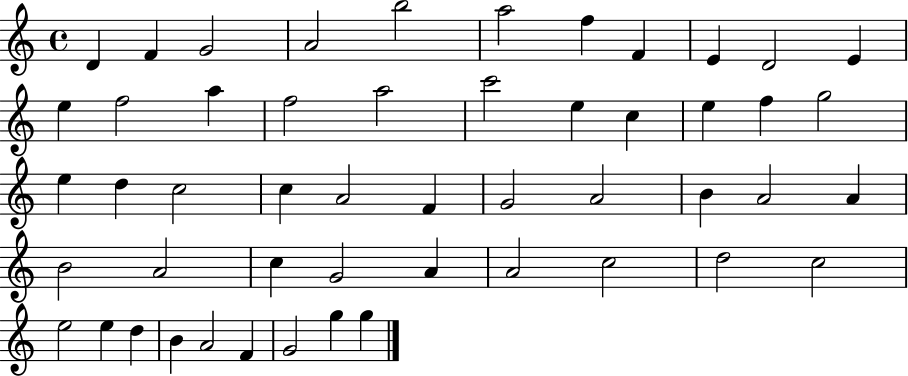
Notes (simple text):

D4/q F4/q G4/h A4/h B5/h A5/h F5/q F4/q E4/q D4/h E4/q E5/q F5/h A5/q F5/h A5/h C6/h E5/q C5/q E5/q F5/q G5/h E5/q D5/q C5/h C5/q A4/h F4/q G4/h A4/h B4/q A4/h A4/q B4/h A4/h C5/q G4/h A4/q A4/h C5/h D5/h C5/h E5/h E5/q D5/q B4/q A4/h F4/q G4/h G5/q G5/q